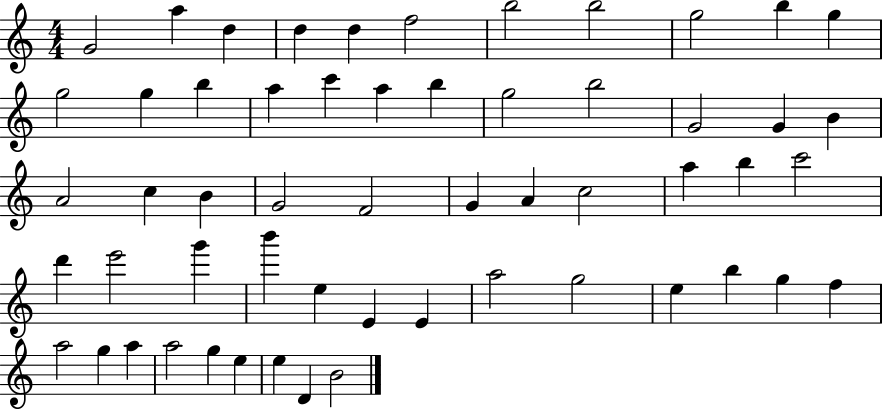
X:1
T:
M:4/4
L:1/8
K:C
G4 a2 d2 | d2 d2 f4 | b4 b4 | g4 b2 g2 |
g4 g2 b2 | a2 c'2 a2 b2 | g4 b4 | G4 G2 B2 |
A4 c2 B2 | G4 F4 | G2 A2 c4 | a2 b2 c'4 |
d'2 e'4 g'2 | b'2 e2 E2 E2 | a4 g4 | e2 b2 g2 f2 |
a4 g2 a2 | a4 g2 e2 | e2 D2 B4 |]